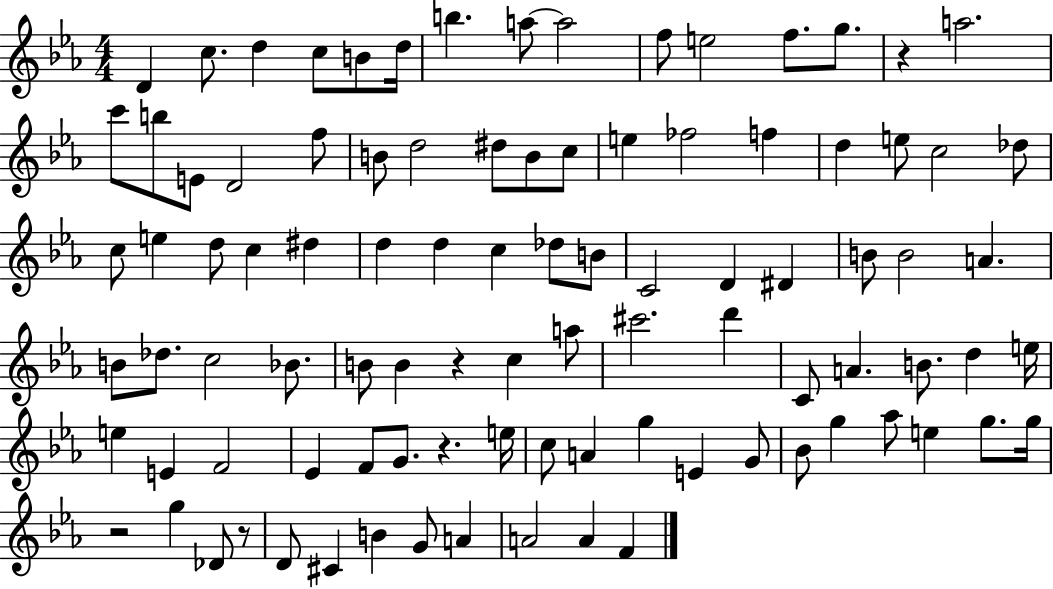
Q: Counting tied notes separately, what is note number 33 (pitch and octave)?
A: E5